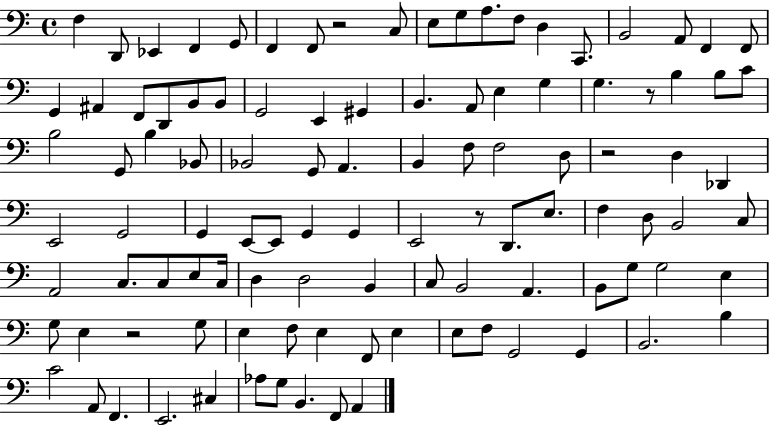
F3/q D2/e Eb2/q F2/q G2/e F2/q F2/e R/h C3/e E3/e G3/e A3/e. F3/e D3/q C2/e. B2/h A2/e F2/q F2/e G2/q A#2/q F2/e D2/e B2/e B2/e G2/h E2/q G#2/q B2/q. A2/e E3/q G3/q G3/q. R/e B3/q B3/e C4/e B3/h G2/e B3/q Bb2/e Bb2/h G2/e A2/q. B2/q F3/e F3/h D3/e R/h D3/q Db2/q E2/h G2/h G2/q E2/e E2/e G2/q G2/q E2/h R/e D2/e. E3/e. F3/q D3/e B2/h C3/e A2/h C3/e. C3/e E3/e C3/s D3/q D3/h B2/q C3/e B2/h A2/q. B2/e G3/e G3/h E3/q G3/e E3/q R/h G3/e E3/q F3/e E3/q F2/e E3/q E3/e F3/e G2/h G2/q B2/h. B3/q C4/h A2/e F2/q. E2/h. C#3/q Ab3/e G3/e B2/q. F2/e A2/q